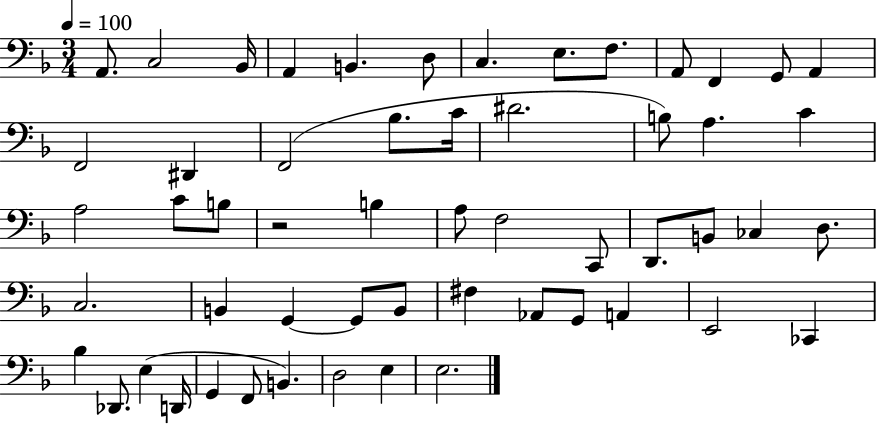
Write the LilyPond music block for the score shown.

{
  \clef bass
  \numericTimeSignature
  \time 3/4
  \key f \major
  \tempo 4 = 100
  a,8. c2 bes,16 | a,4 b,4. d8 | c4. e8. f8. | a,8 f,4 g,8 a,4 | \break f,2 dis,4 | f,2( bes8. c'16 | dis'2. | b8) a4. c'4 | \break a2 c'8 b8 | r2 b4 | a8 f2 c,8 | d,8. b,8 ces4 d8. | \break c2. | b,4 g,4~ g,8 b,8 | fis4 aes,8 g,8 a,4 | e,2 ces,4 | \break bes4 des,8. e4( d,16 | g,4 f,8 b,4.) | d2 e4 | e2. | \break \bar "|."
}